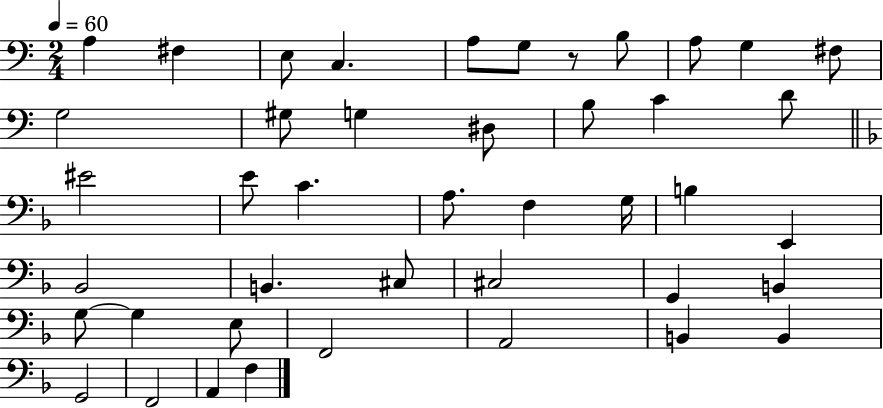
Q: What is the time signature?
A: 2/4